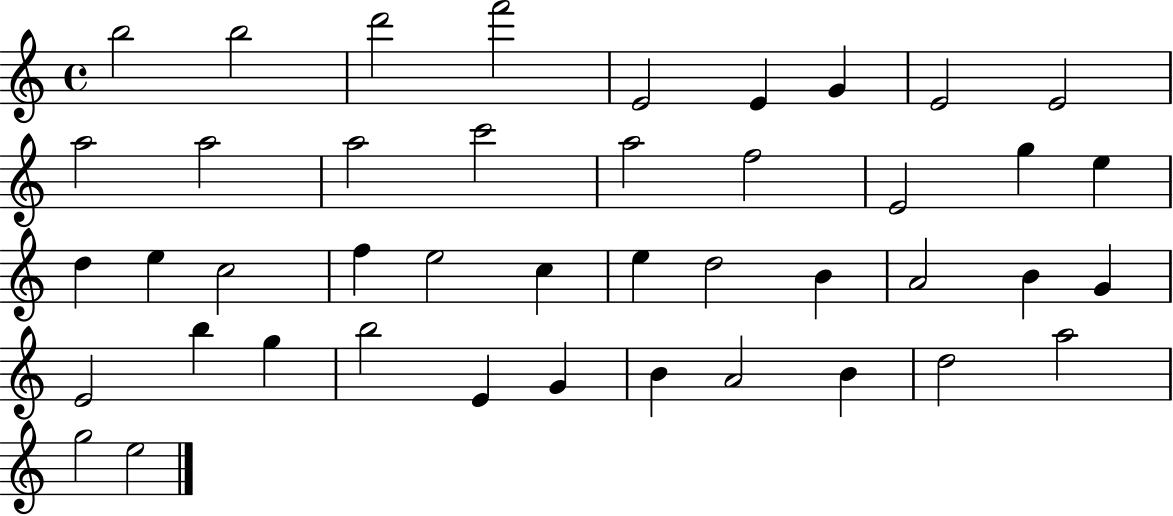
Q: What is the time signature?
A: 4/4